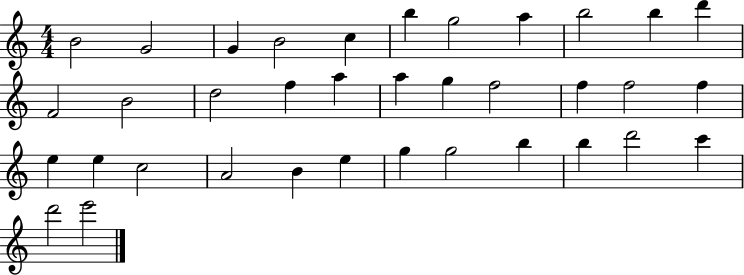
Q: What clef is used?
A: treble